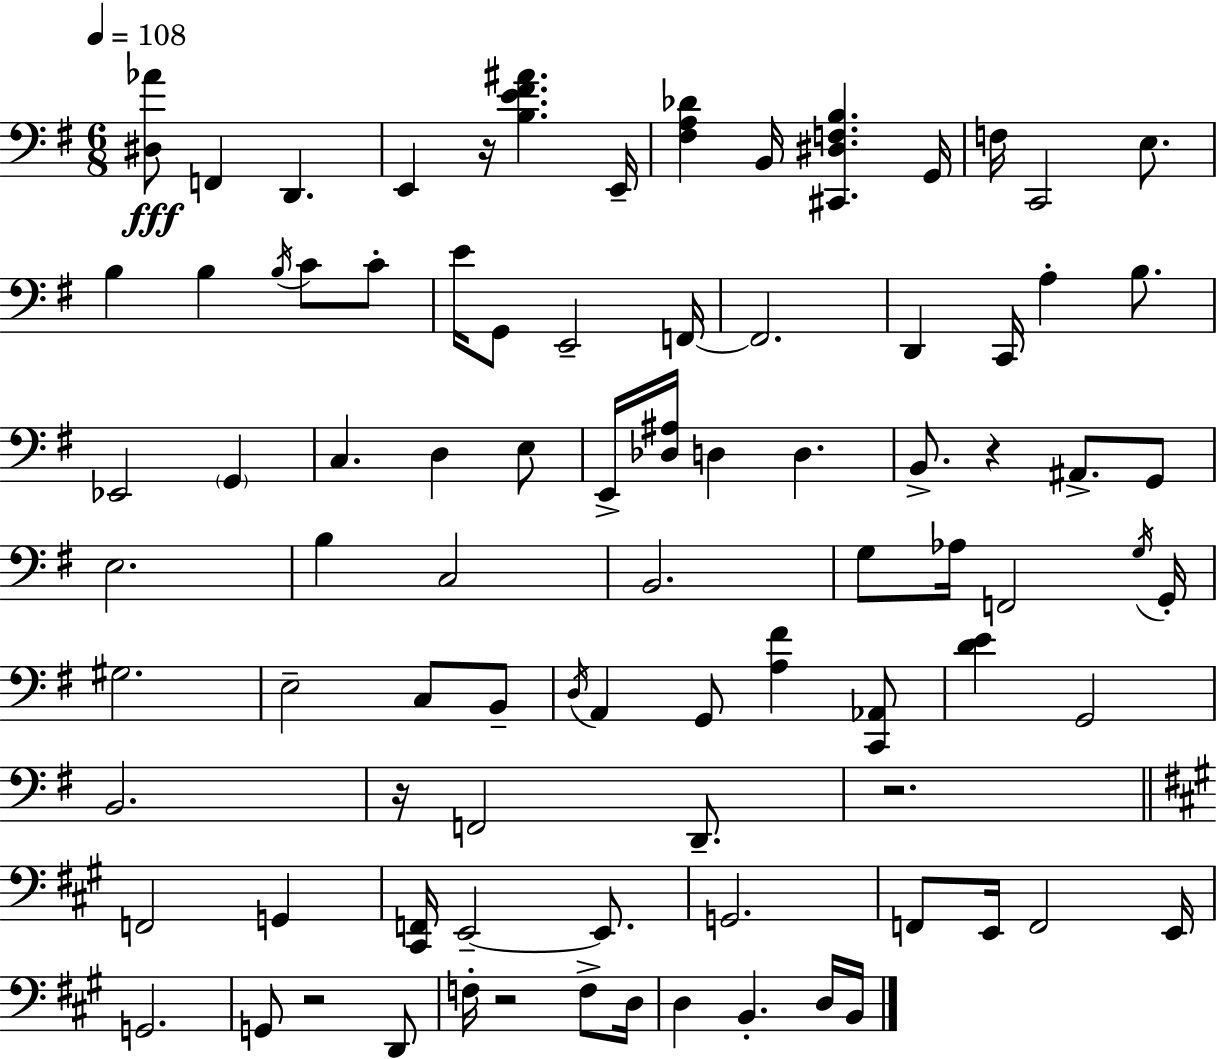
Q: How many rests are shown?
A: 6